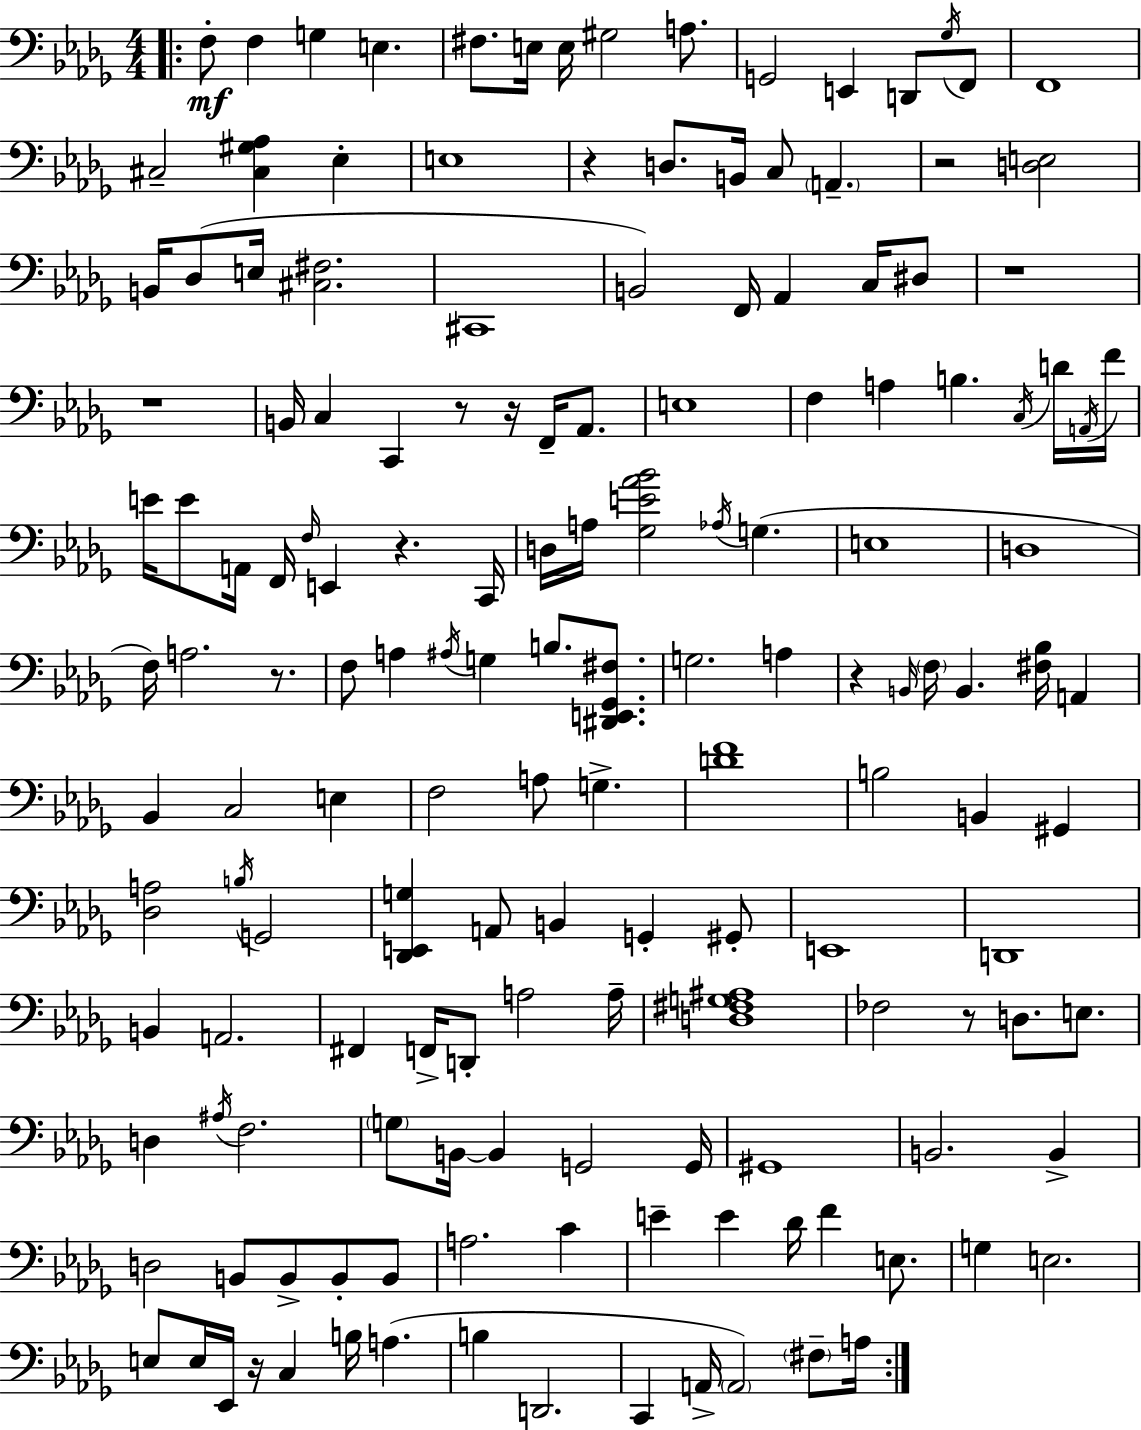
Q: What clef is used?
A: bass